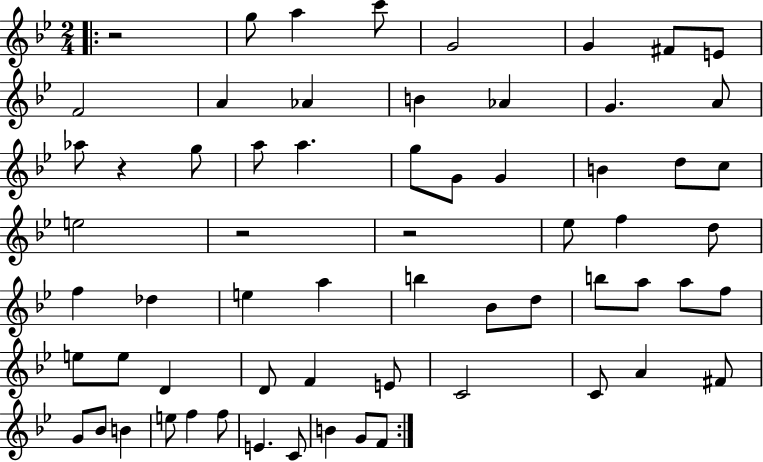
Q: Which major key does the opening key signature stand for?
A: Bb major